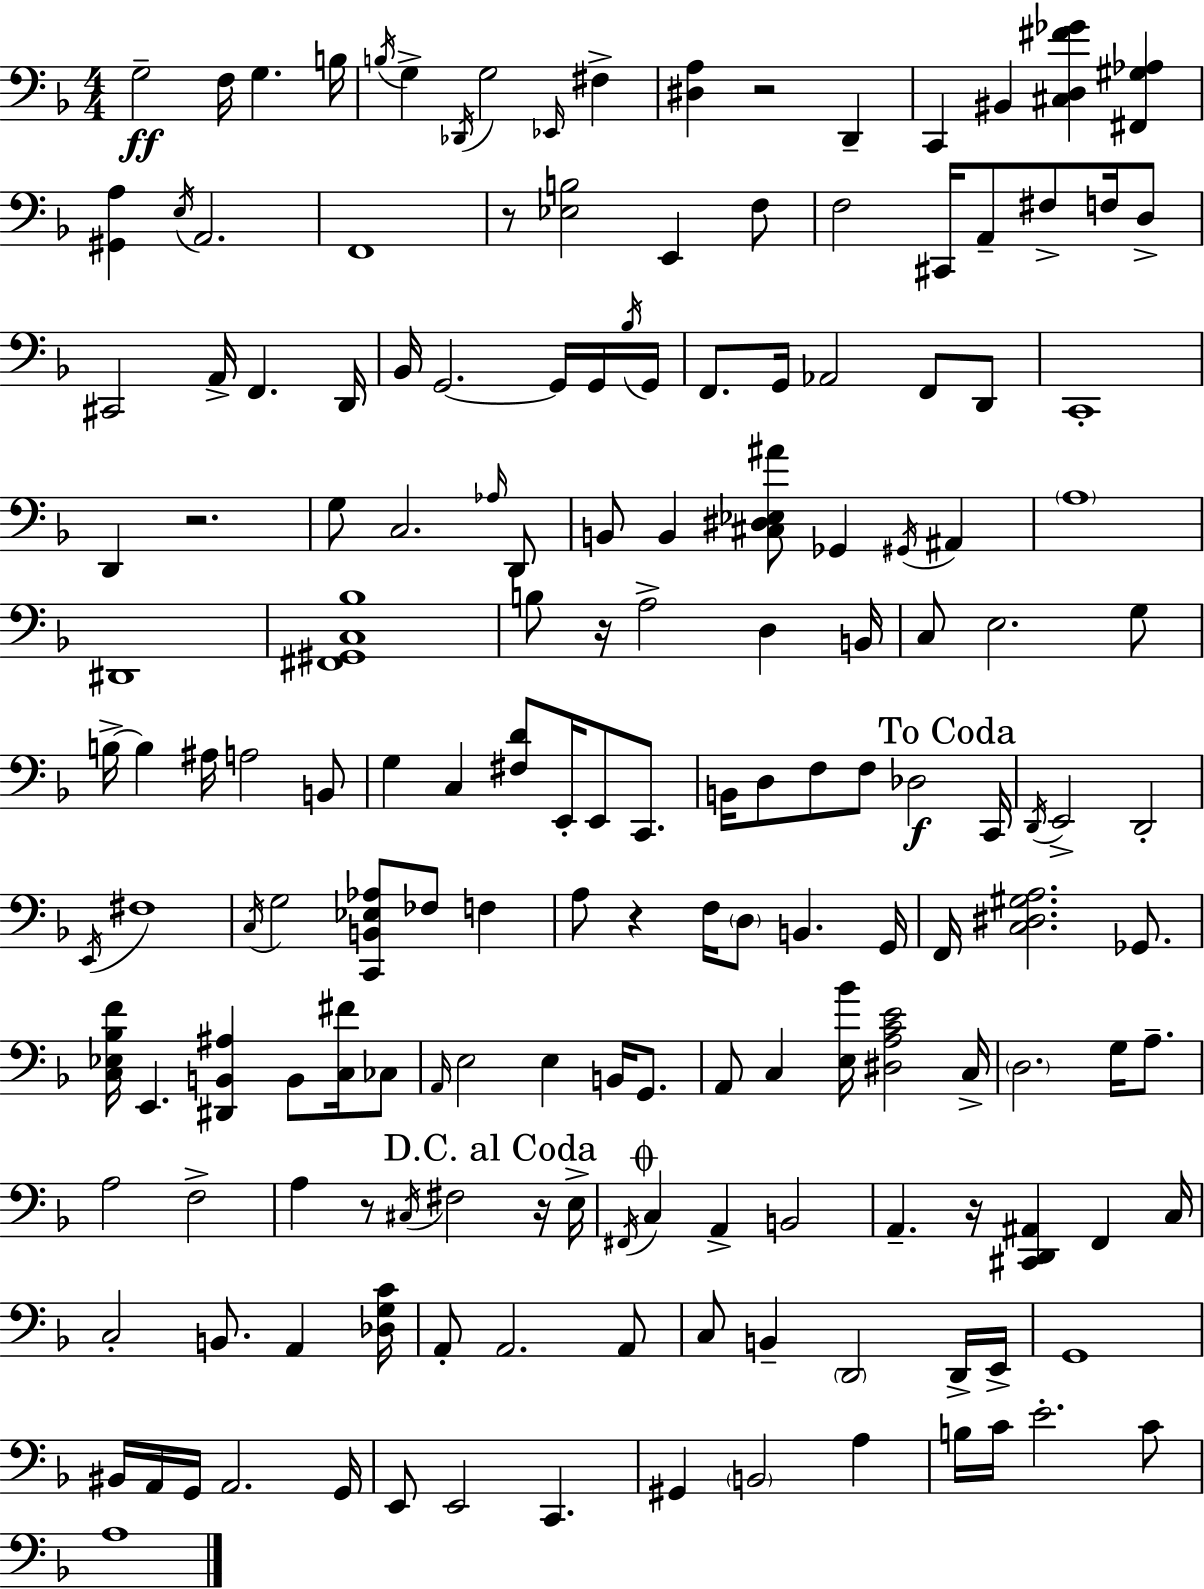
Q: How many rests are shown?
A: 8